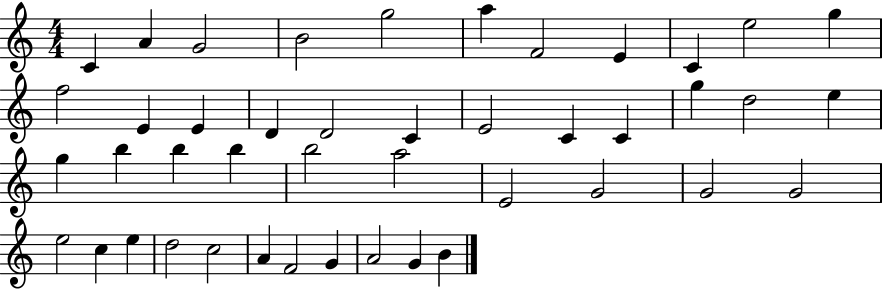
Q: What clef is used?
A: treble